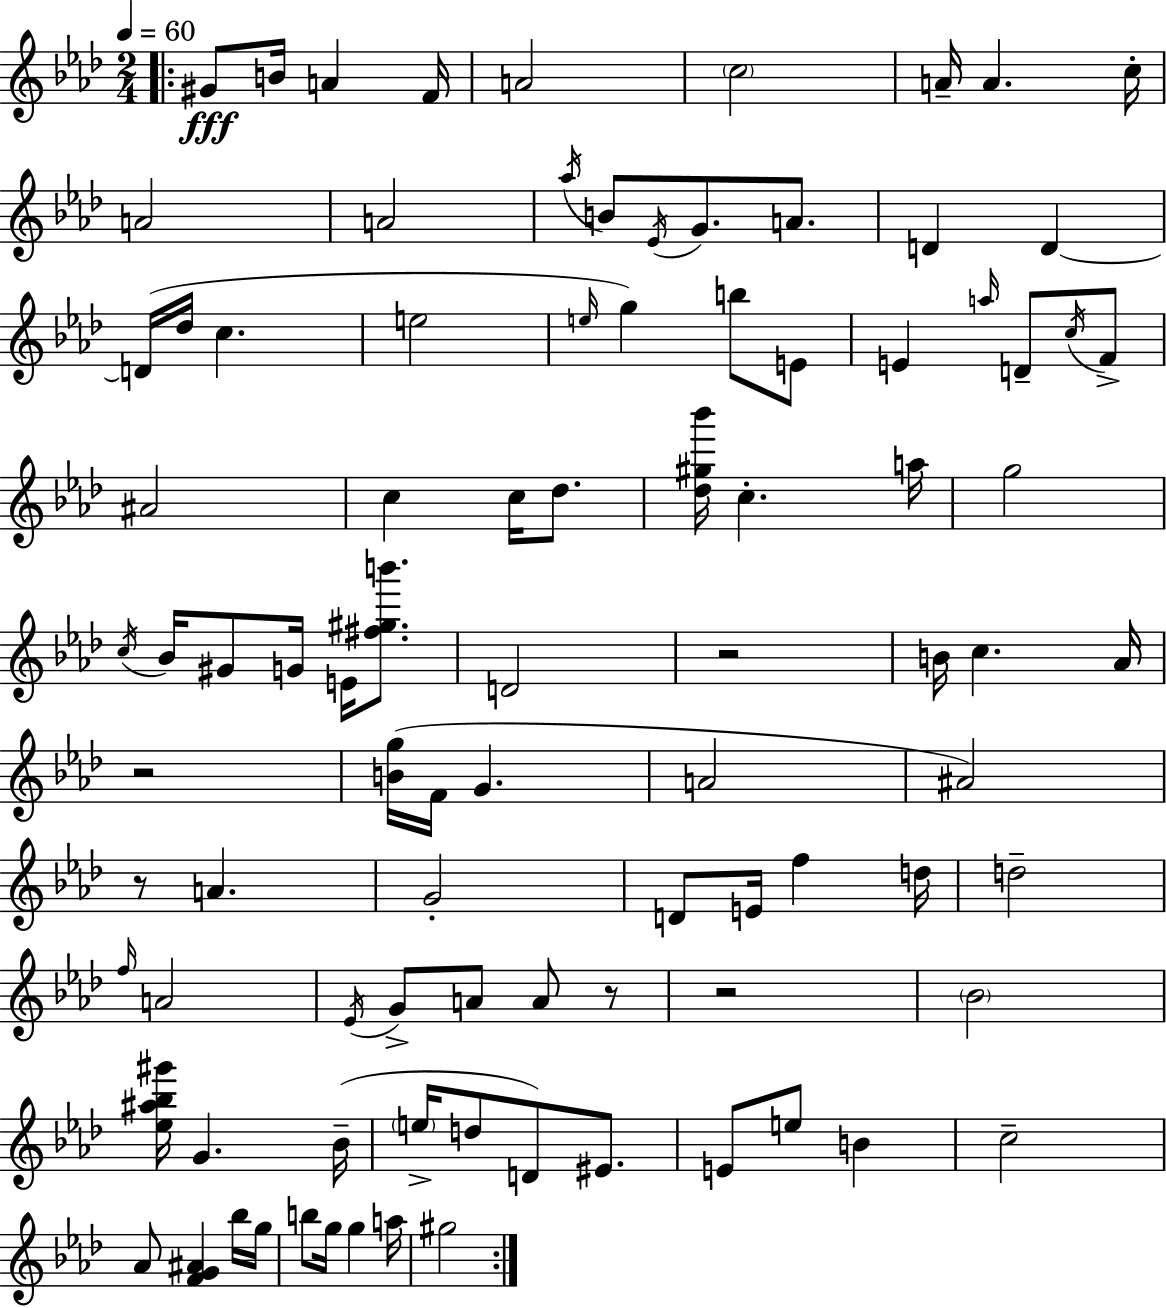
{
  \clef treble
  \numericTimeSignature
  \time 2/4
  \key aes \major
  \tempo 4 = 60
  \repeat volta 2 { \bar ".|:" gis'8\fff b'16 a'4 f'16 | a'2 | \parenthesize c''2 | a'16-- a'4. c''16-. | \break a'2 | a'2 | \acciaccatura { aes''16 } b'8 \acciaccatura { ees'16 } g'8. a'8. | d'4 d'4~ | \break d'16( des''16 c''4. | e''2 | \grace { e''16 }) g''4 b''8 e'8 | e'4 \grace { a''16 } d'8-- \acciaccatura { c''16 } f'8-> | \break ais'2 | c''4 c''16 des''8. | <des'' gis'' bes'''>16 c''4.-. a''16 | g''2 | \break \acciaccatura { c''16 } bes'16 gis'8 g'16 e'16 <fis'' gis'' b'''>8. | d'2 | r2 | b'16 c''4. aes'16 | \break r2 | <b' g''>16( f'16 g'4. | a'2 | ais'2) | \break r8 a'4. | g'2-. | d'8 e'16 f''4 d''16 | d''2-- | \break \grace { f''16 } a'2 | \acciaccatura { ees'16 } g'8-> a'8 a'8 r8 | r2 | \parenthesize bes'2 | \break <ees'' ais'' bes'' gis'''>16 g'4. bes'16--( | \parenthesize e''16-> d''8 d'8) eis'8. | e'8 e''8 b'4 | c''2-- | \break aes'8 <f' g' ais'>4 bes''16 g''16 | b''8 g''16 g''4 a''16 | gis''2 | }
}